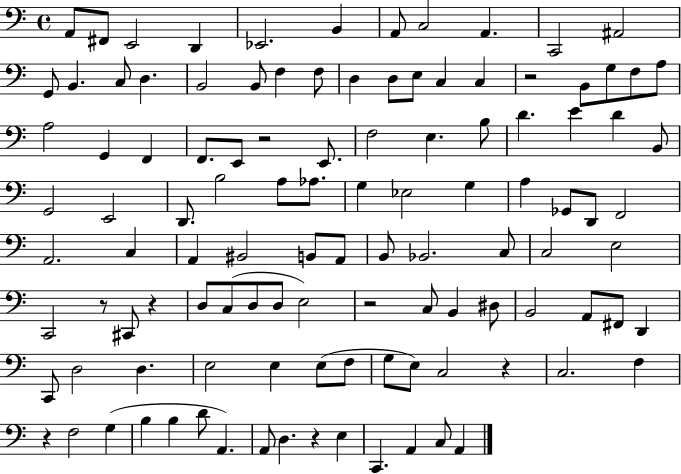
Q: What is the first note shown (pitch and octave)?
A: A2